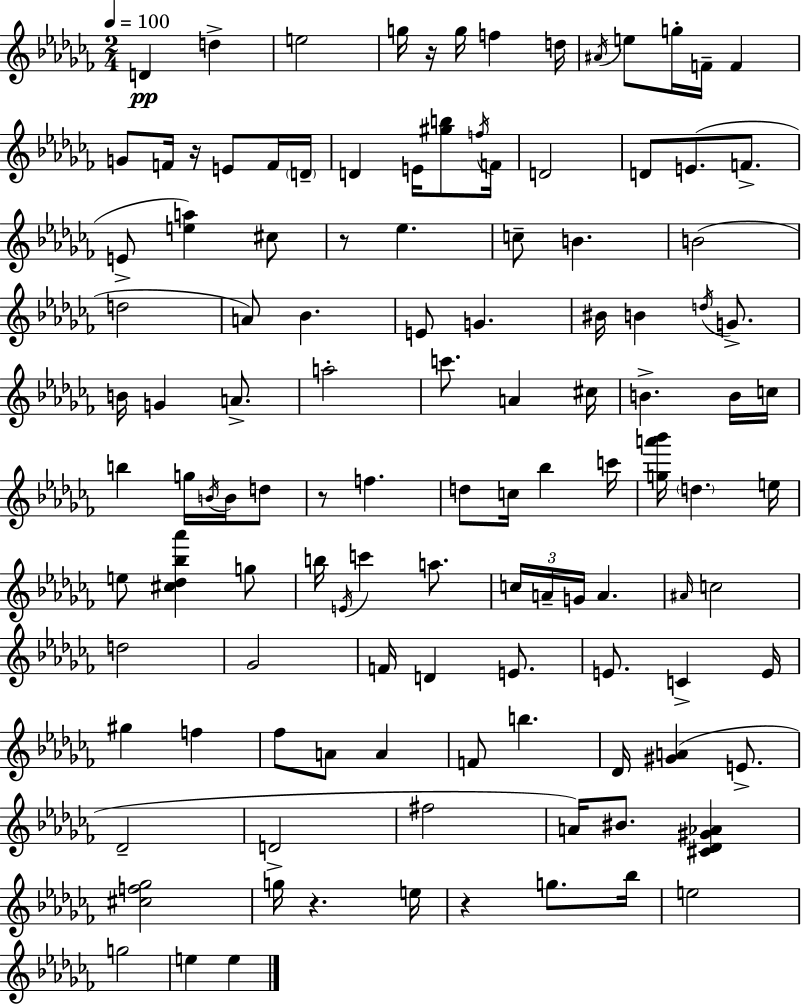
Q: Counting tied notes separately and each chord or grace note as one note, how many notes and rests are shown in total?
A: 117